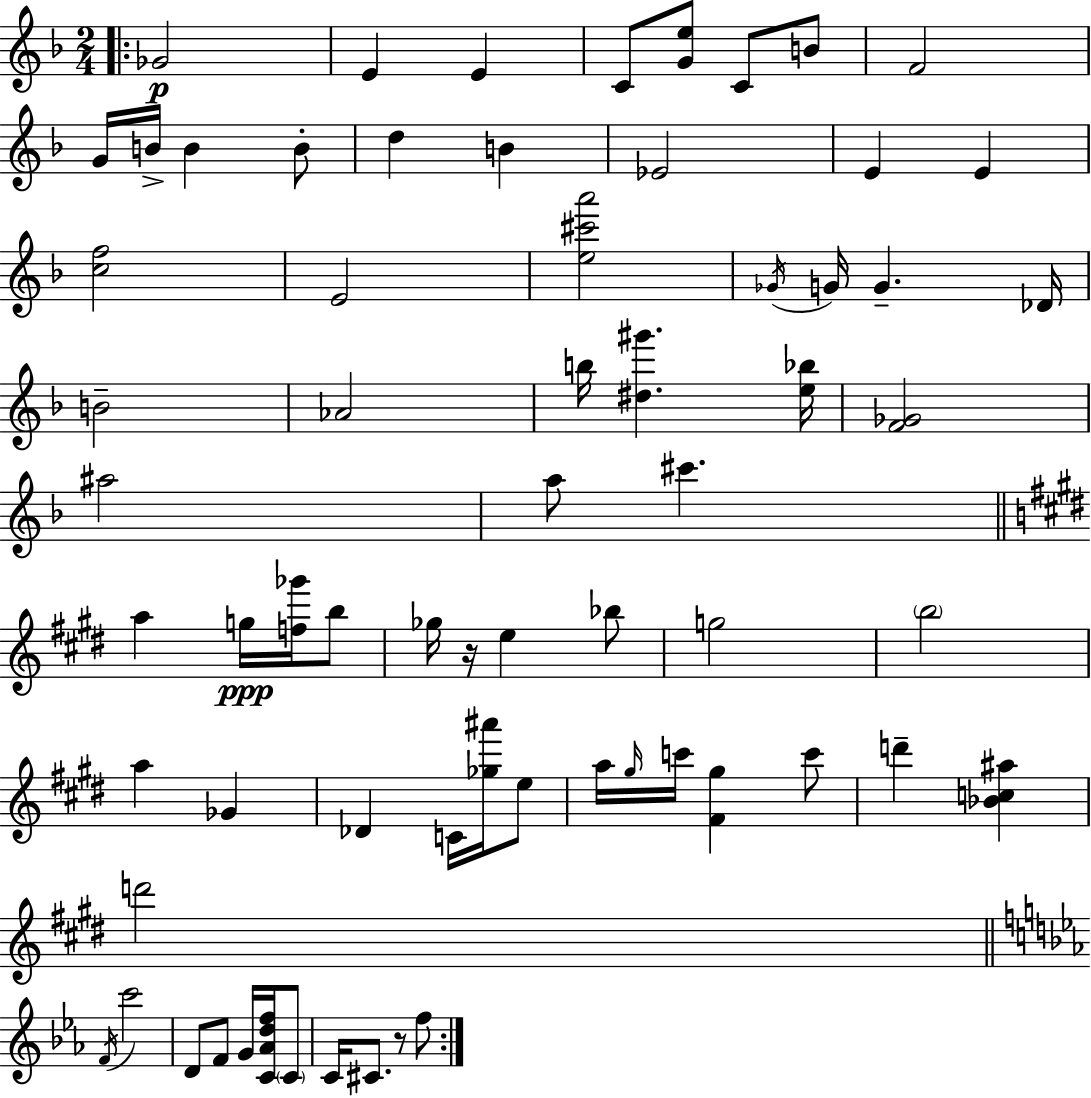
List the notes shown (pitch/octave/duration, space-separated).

Gb4/h E4/q E4/q C4/e [G4,E5]/e C4/e B4/e F4/h G4/s B4/s B4/q B4/e D5/q B4/q Eb4/h E4/q E4/q [C5,F5]/h E4/h [E5,C#6,A6]/h {Gb4/s} G4/s G4/q. Db4/s B4/h Ab4/h B5/s [D#5,G#6]/q. [E5,Bb5]/s [F4,Gb4]/h A#5/h A5/e C#6/q. A5/q G5/s [F5,Gb6]/s B5/e Gb5/s R/s E5/q Bb5/e G5/h B5/h A5/q Gb4/q Db4/q C4/s [Gb5,A#6]/s E5/e A5/s {G#5/s} C6/s [F#4,G#5]/q C6/e D6/q [Bb4,C5,A#5]/q D6/h {F4/s} C6/h D4/e F4/e G4/s [C4,Ab4,D5,F5]/s C4/e C4/s C#4/e. R/e F5/e